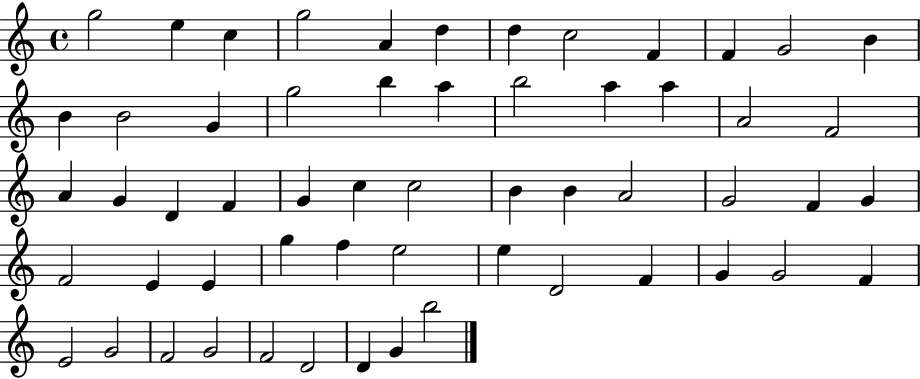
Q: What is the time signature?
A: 4/4